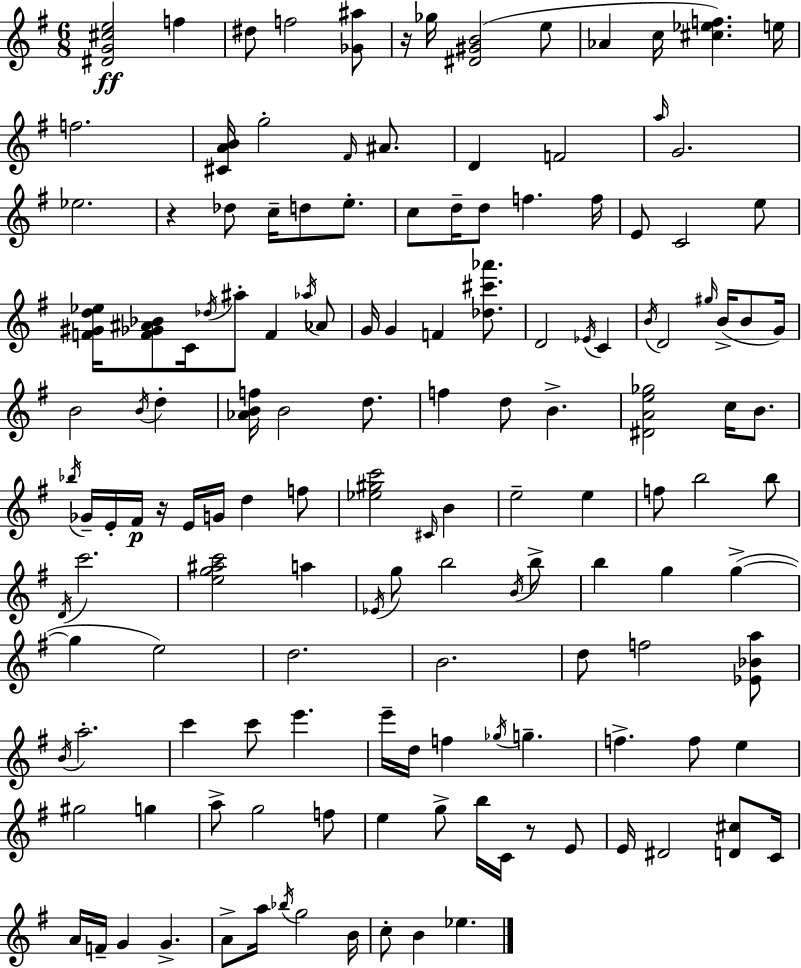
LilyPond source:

{
  \clef treble
  \numericTimeSignature
  \time 6/8
  \key g \major
  <dis' g' cis'' e''>2\ff f''4 | dis''8 f''2 <ges' ais''>8 | r16 ges''16 <dis' gis' b'>2( e''8 | aes'4 c''16 <cis'' ees'' f''>4.) e''16 | \break f''2. | <cis' a' b'>16 g''2-. \grace { fis'16 } ais'8. | d'4 f'2 | \grace { a''16 } g'2. | \break ees''2. | r4 des''8 c''16-- d''8 e''8.-. | c''8 d''16-- d''8 f''4. f''16 | e'8 c'2 e''8 | \break <f' gis' d'' ees''>16 <f' ges' ais' bes'>8 c'16 \acciaccatura { des''16 } ais''8-. f'4 \acciaccatura { aes''16 } aes'8 | g'16 g'4 f'4 <des'' cis''' aes'''>8. | d'2 \acciaccatura { ees'16 } c'4 | \acciaccatura { b'16 } d'2 \grace { gis''16 }( b'16-> b'8 g'16) | \break b'2 \acciaccatura { b'16 } d''4-. | <aes' b' f''>16 b'2 d''8. | f''4 d''8 b'4.-> | <dis' a' e'' ges''>2 c''16 b'8. | \break \acciaccatura { bes''16 } ges'16-- e'16-. fis'16\p r16 e'16 g'16 d''4 f''8 | <ees'' gis'' c'''>2 \grace { cis'16 } b'4 | e''2-- e''4 | f''8 b''2 b''8 | \break \acciaccatura { d'16 } c'''2. | <e'' g'' ais'' c'''>2 a''4 | \acciaccatura { ees'16 } g''8 b''2 \acciaccatura { b'16 } b''8-> | b''4 g''4 g''4->~( | \break g''4 e''2) | d''2. | b'2. | d''8 f''2 <ees' bes' a''>8 | \break \acciaccatura { b'16 } a''2.-. | c'''4 c'''8 e'''4. | e'''16-- d''16 f''4 \acciaccatura { ges''16 } g''4.-- | f''4.-> f''8 e''4 | \break gis''2 g''4 | a''8-> g''2 f''8 | e''4 g''8-> b''16 c'16 r8 e'8 | e'16 dis'2 <d' cis''>8 c'16 | \break a'16 f'16-- g'4 g'4.-> | a'8-> a''16 \acciaccatura { bes''16 } g''2 b'16 | c''8-. b'4 ees''4. | \bar "|."
}